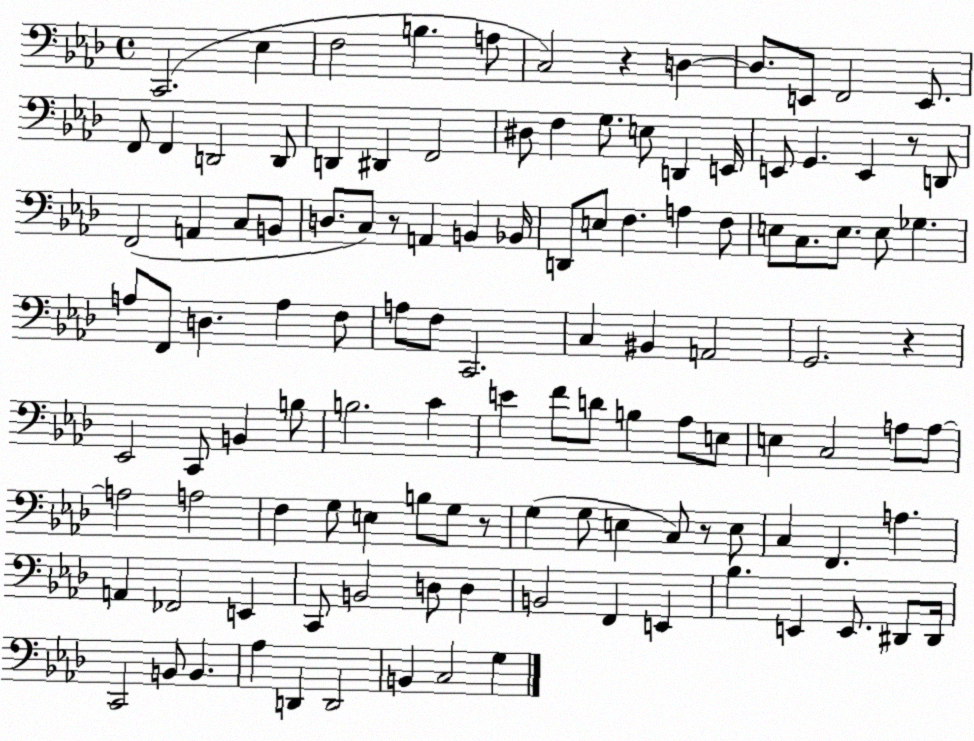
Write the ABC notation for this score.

X:1
T:
M:C
L:1/8
K:Ab clef=bass
(C,,6 E,2 | F,4 =B,3 =A, | C,4) z2 =D,2- | =D,3/2 =E,, F,,4 =E,,3/2 |
F,, F,,2 =D,,4 =D,, | =D,,2 ^D,,2 F,,4 | ^D, F,2 G,3/2 =E, =D,,2 =E,,/2 | =E,, G,,3 =E,,2 z =D,, |
(F,,4 =A,,2 C, =B,, | =D,3/2 C,) z =A,,2 =B,,2 _B,,/2 | =D,, =E, F,3 =A,2 F, | =E, C,3/2 =E,3/2 =E, _G,3 |
=A, F,, =D,3 =A,2 F, | =A, F, C,,6 | C,2 ^B,,2 =A,,4 | G,,6 z2 |
E,,4 C,, =B,,2 =B, | =B,6 C2 | =E2 F =D =B,2 A, =E, | =E,2 C,4 =A, =A,- |
=A,4 =A,4 | F,2 G, =E,2 =B, G, z | (G,2 G, =E,2 C,) z =E, | C,2 F,,3 =A,3 |
=A,,2 _F,,4 =E,,2 | C,, =B,,4 =D, =D,2 | =B,,4 F,,2 =E,,2 | B,3 =E,,2 =E,,3/2 ^D,, ^D,,/2 |
C,,4 =B,, =B,,3 | A,2 =D,,2 =D,,4 | =B,,2 C,4 G,2 |]